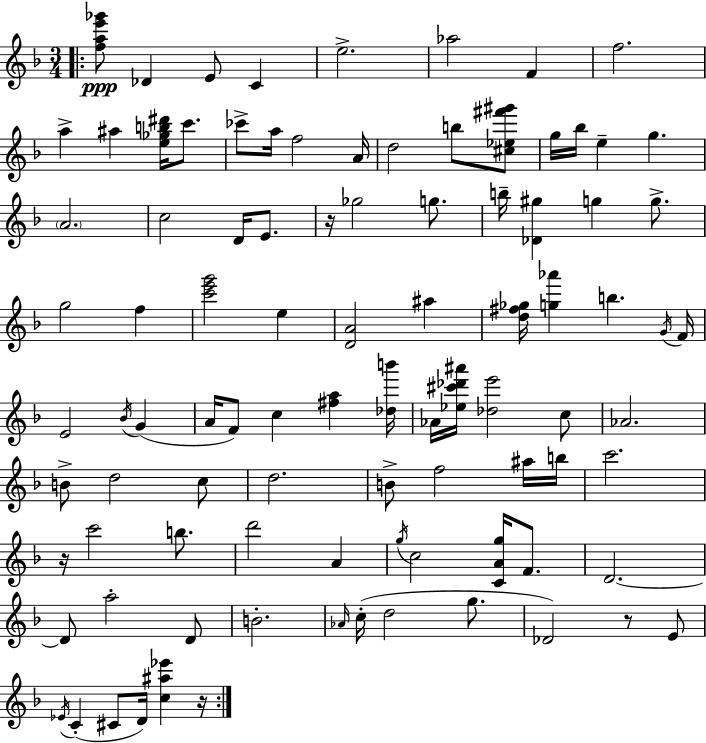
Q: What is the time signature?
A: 3/4